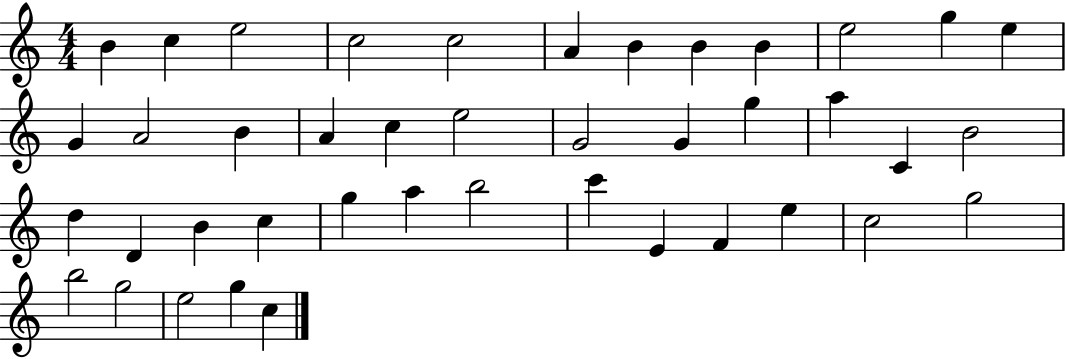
X:1
T:
M:4/4
L:1/8
K:C
B2 c2 e4 | c4 c4 | A2 B2 B2 B2 | e4 g2 e2 |
G2 A4 B2 | A2 c2 e4 | G4 G2 g2 | a2 C2 B4 |
d2 D2 B2 c2 | g2 a2 b4 | c'2 E2 F2 e2 | c4 g4 |
b4 g4 | e4 g2 c2 |]